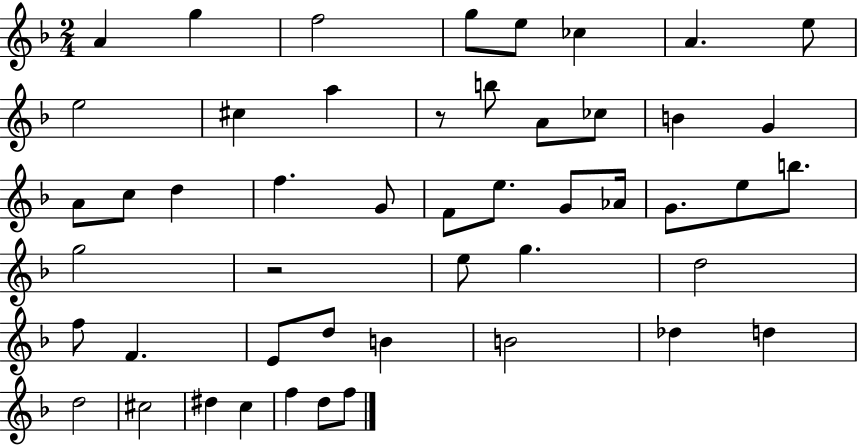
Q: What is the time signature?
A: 2/4